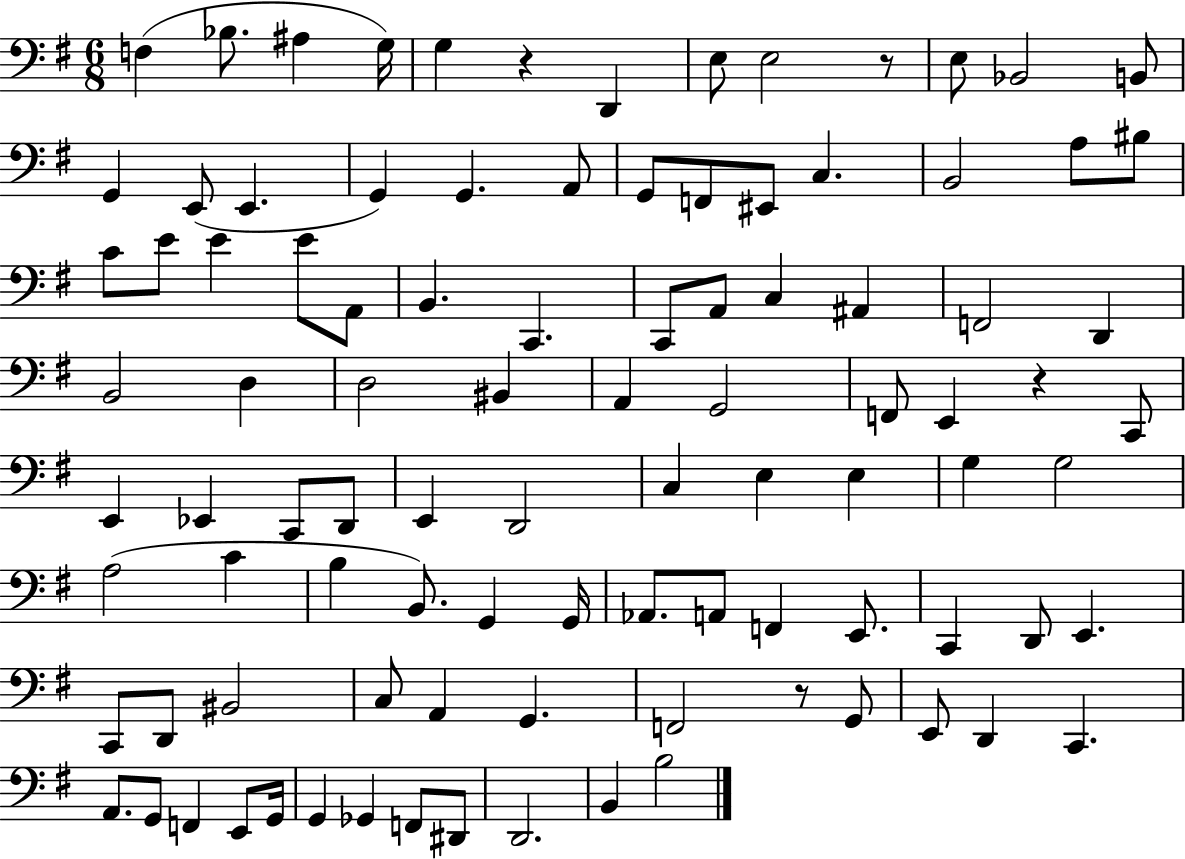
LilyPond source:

{
  \clef bass
  \numericTimeSignature
  \time 6/8
  \key g \major
  f4( bes8. ais4 g16) | g4 r4 d,4 | e8 e2 r8 | e8 bes,2 b,8 | \break g,4 e,8( e,4. | g,4) g,4. a,8 | g,8 f,8 eis,8 c4. | b,2 a8 bis8 | \break c'8 e'8 e'4 e'8 a,8 | b,4. c,4. | c,8 a,8 c4 ais,4 | f,2 d,4 | \break b,2 d4 | d2 bis,4 | a,4 g,2 | f,8 e,4 r4 c,8 | \break e,4 ees,4 c,8 d,8 | e,4 d,2 | c4 e4 e4 | g4 g2 | \break a2( c'4 | b4 b,8.) g,4 g,16 | aes,8. a,8 f,4 e,8. | c,4 d,8 e,4. | \break c,8 d,8 bis,2 | c8 a,4 g,4. | f,2 r8 g,8 | e,8 d,4 c,4. | \break a,8. g,8 f,4 e,8 g,16 | g,4 ges,4 f,8 dis,8 | d,2. | b,4 b2 | \break \bar "|."
}